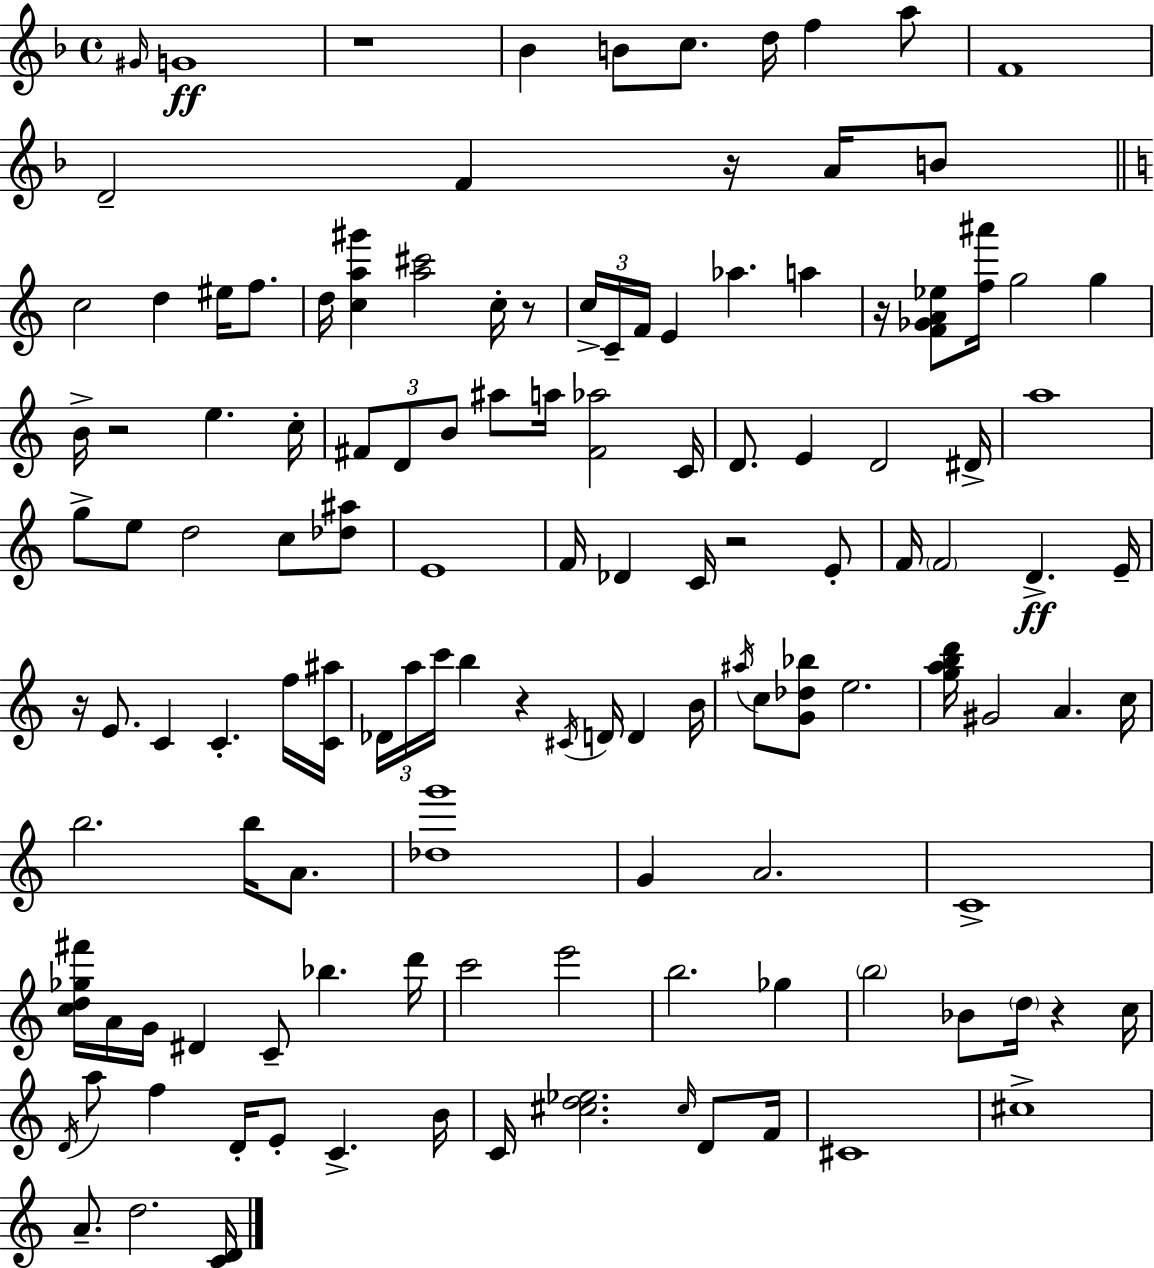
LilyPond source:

{
  \clef treble
  \time 4/4
  \defaultTimeSignature
  \key f \major
  \grace { gis'16 }\ff g'1 | r1 | bes'4 b'8 c''8. d''16 f''4 a''8 | f'1 | \break d'2-- f'4 r16 a'16 b'8 | \bar "||" \break \key c \major c''2 d''4 eis''16 f''8. | d''16 <c'' a'' gis'''>4 <a'' cis'''>2 c''16-. r8 | \tuplet 3/2 { c''16-> c'16-- f'16 } e'4 aes''4. a''4 | r16 <f' ges' a' ees''>8 <f'' ais'''>16 g''2 g''4 | \break b'16-> r2 e''4. c''16-. | \tuplet 3/2 { fis'8 d'8 b'8 } ais''8 a''16 <fis' aes''>2 c'16 | d'8. e'4 d'2 dis'16-> | a''1 | \break g''8-> e''8 d''2 c''8 <des'' ais''>8 | e'1 | f'16 des'4 c'16 r2 e'8-. | f'16 \parenthesize f'2 d'4.->\ff e'16-- | \break r16 e'8. c'4 c'4.-. f''16 <c' ais''>16 | \tuplet 3/2 { des'16 a''16 c'''16 } b''4 r4 \acciaccatura { cis'16 } d'16 d'4 b'16 | \acciaccatura { ais''16 } c''8 <g' des'' bes''>8 e''2. | <g'' a'' b'' d'''>16 gis'2 a'4. c''16 | \break b''2. b''16 a'8. | <des'' g'''>1 | g'4 a'2. | c'1-> | \break <c'' d'' ges'' fis'''>16 a'16 g'16 dis'4 c'8-- bes''4. d'''16 | c'''2 e'''2 | b''2. ges''4 | \parenthesize b''2 bes'8 \parenthesize d''16 r4 c''16 | \break \acciaccatura { d'16 } a''8 f''4 d'16-. e'8-. c'4.-> b'16 | c'16 <cis'' d'' ees''>2. \grace { cis''16 } d'8 f'16 | cis'1 | cis''1-> | \break a'8.-- d''2. <c' d'>16 | \bar "|."
}